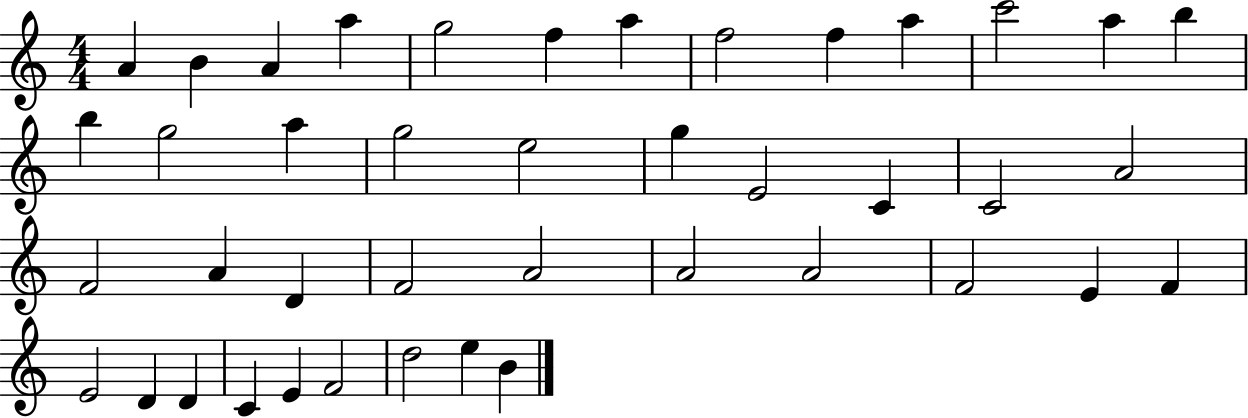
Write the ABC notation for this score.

X:1
T:
M:4/4
L:1/8
K:C
A2 B2 A2 a2 | g4 f2 a2 | f4 f2 a2 | c'4 a2 b2 |
b2 g4 a2 | g4 e4 | g2 E4 C2 | C4 A4 |
F4 A2 D2 | F4 A4 | A4 A4 | F4 E2 F2 |
E4 D2 D2 | C2 E2 F4 | d4 e2 B2 |]